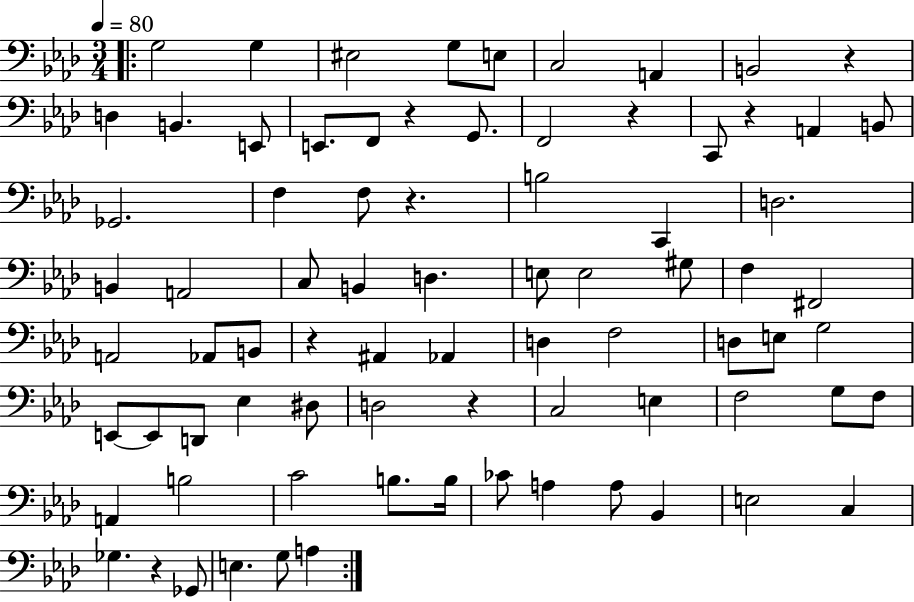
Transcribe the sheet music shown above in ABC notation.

X:1
T:
M:3/4
L:1/8
Q:1/4=80
K:Ab clef=bass
|: G,4 G,2 | ^E,4 G, =E, | C,4 =A,,2 | =B,,4 z2 |
=D,2 =B,,3 =E,, | =E,,3/2 F,, z2 G,,3/2 | F,,4 z2 | C,, z2 =A,,2 =B,, |
_G,,6 | F,2 F, z3 | =B,4 C,,2 | =D,6 |
=B,,2 =A,,4 | C, =B,,2 =D,3 | =E, =E,4 ^G, | F,2 ^F,,4 |
=A,,4 _A,, =B,, | z2 ^A,,2 _A,,2 | =D,2 F,4 | =D, =E, G,4 |
=E,,- =E,, =D,, _E,2 ^D, | =D,4 z2 | C,4 =E,2 | F,4 G, F, |
=A,,2 =B,4 | C4 =B,3/2 =B,/2 | _C =A,2 =A, B,,2 | =E,4 C,2 |
_G,3 z2 _G,, | =E,3 G, =A,2 :|